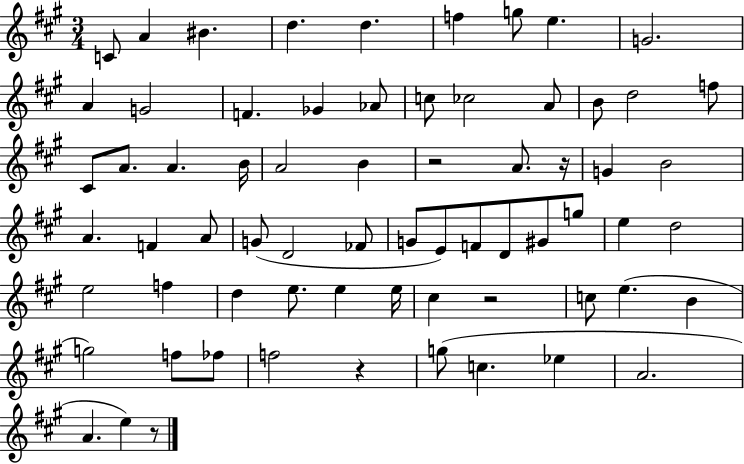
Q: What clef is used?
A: treble